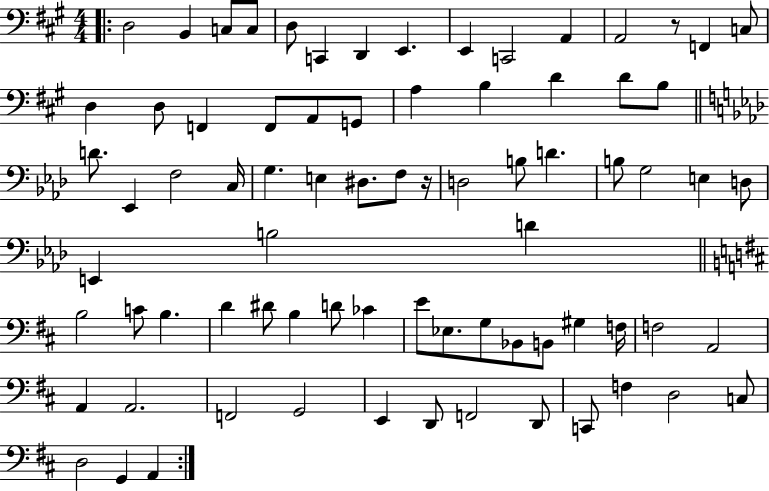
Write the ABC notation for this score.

X:1
T:
M:4/4
L:1/8
K:A clef=bass
|: D,4 B,,2 =C, =C, | D, =C,,2 D,,2 E,,3 | E,,2 =C,,4 A,,2 | A,,4 z =F,,2 =C, |
D,2 D, =F,,2 =F,, A,, =G,, | A,2 B,2 D2 D B, ||
K:Fm clef=bass
=D3/2 E,,2 F,4 C,/2 | G,3 =E,2 ^D,3/2 F, z/2 | =D,4 =B, =D3 | =B, G,4 =E,2 =D, |
=E,,2 =B,4 =D2 ||
K:D clef=bass
B,4 =C B,3 | D2 ^D B,2 =D _C2 | E _E,3/2 G, _B,, =B,, ^G,2 =F,/2 | =F,4 A,,4 |
A,,2 A,,6 | =F,,4 G,,4 | E,,2 D,, =F,,4 D,, | =C,, =F,2 D,4 =C, |
D,4 G,,2 A,,2 :|